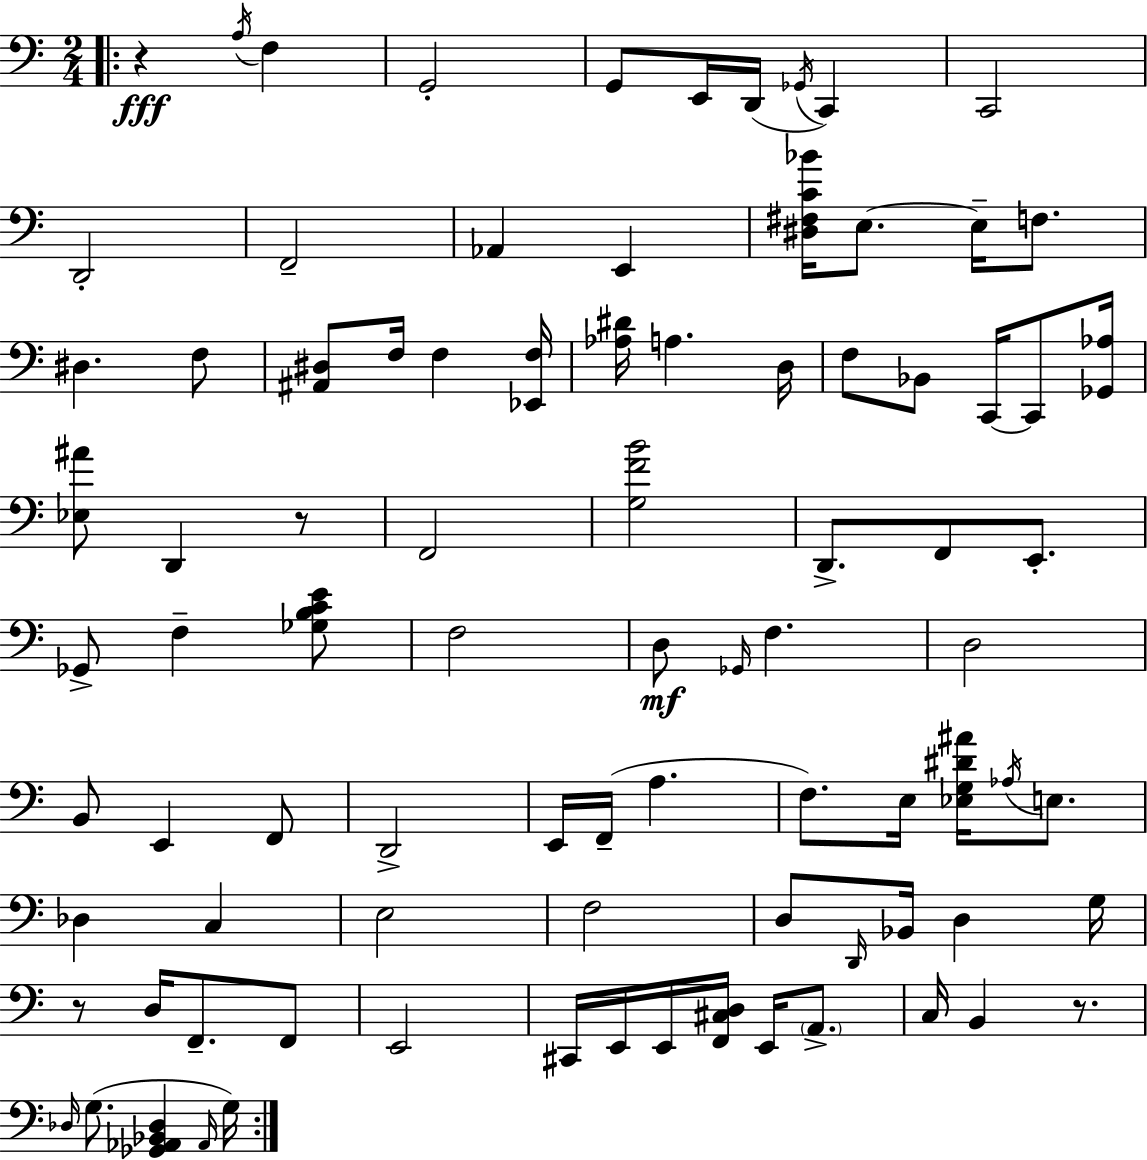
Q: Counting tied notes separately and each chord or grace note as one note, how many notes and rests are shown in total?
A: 88